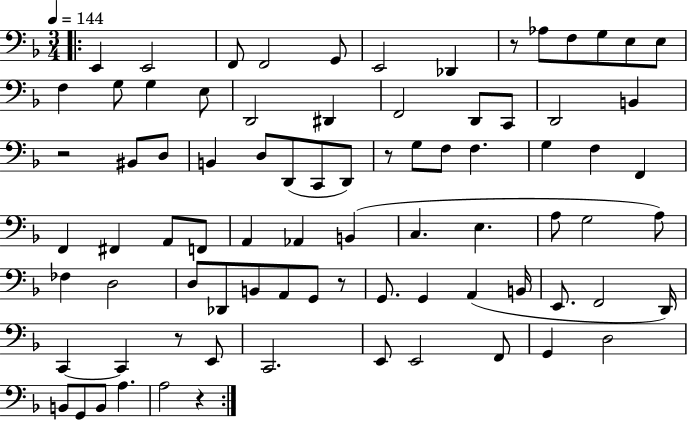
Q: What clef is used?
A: bass